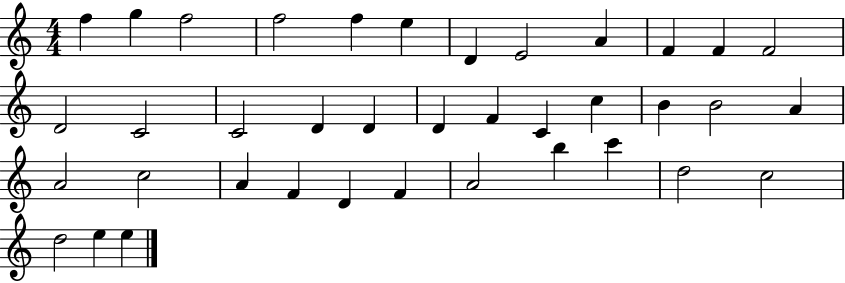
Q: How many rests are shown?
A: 0